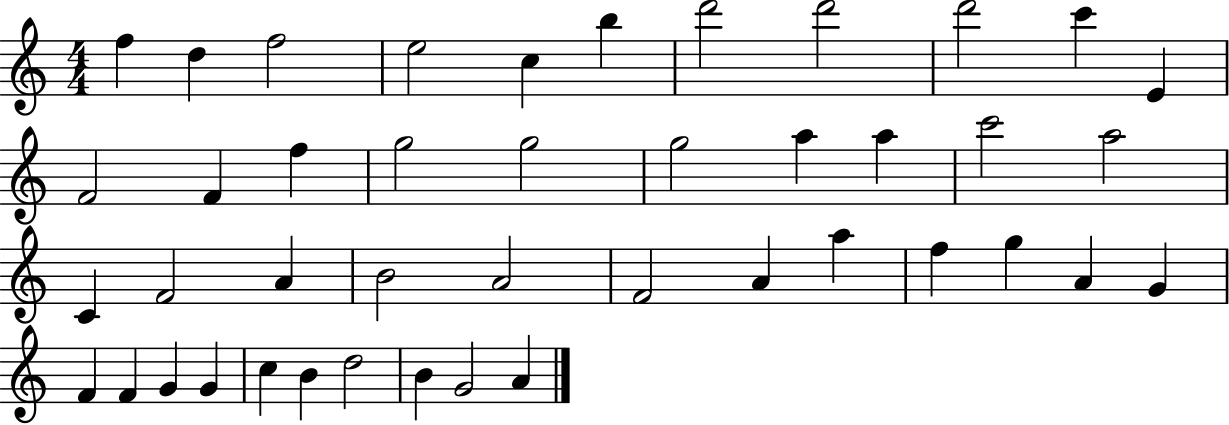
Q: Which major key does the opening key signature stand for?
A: C major